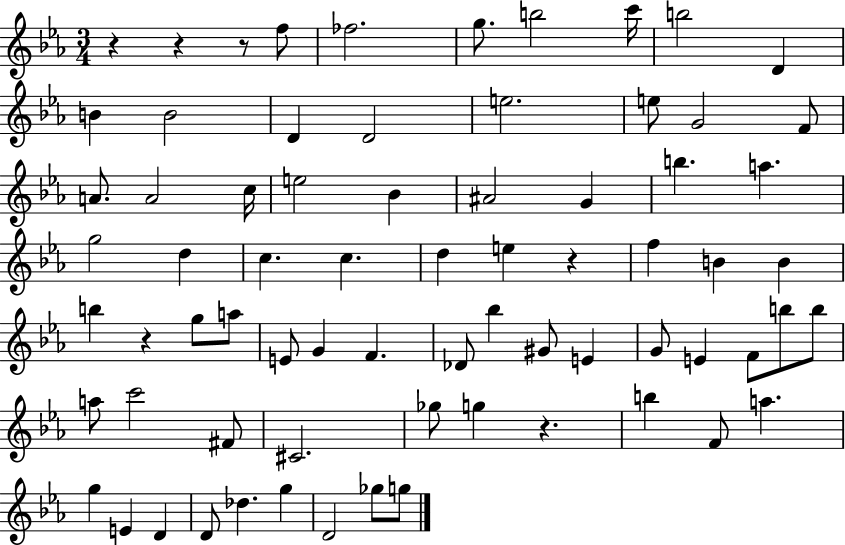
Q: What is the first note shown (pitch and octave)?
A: F5